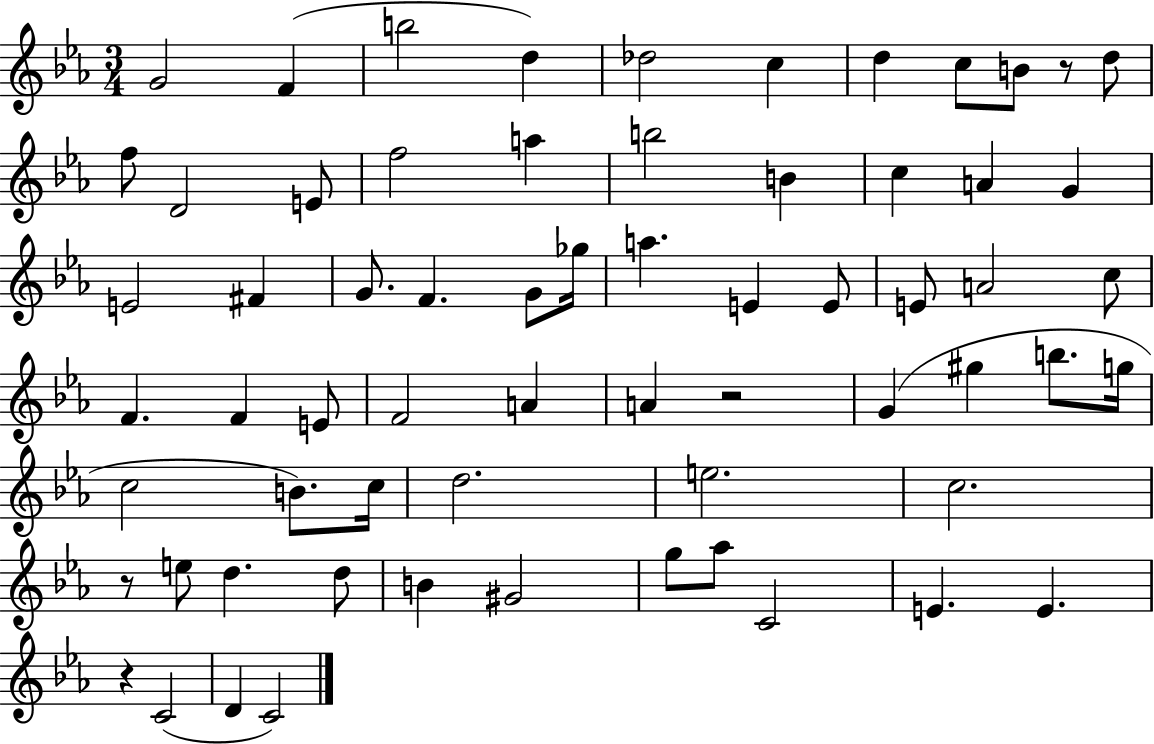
{
  \clef treble
  \numericTimeSignature
  \time 3/4
  \key ees \major
  g'2 f'4( | b''2 d''4) | des''2 c''4 | d''4 c''8 b'8 r8 d''8 | \break f''8 d'2 e'8 | f''2 a''4 | b''2 b'4 | c''4 a'4 g'4 | \break e'2 fis'4 | g'8. f'4. g'8 ges''16 | a''4. e'4 e'8 | e'8 a'2 c''8 | \break f'4. f'4 e'8 | f'2 a'4 | a'4 r2 | g'4( gis''4 b''8. g''16 | \break c''2 b'8.) c''16 | d''2. | e''2. | c''2. | \break r8 e''8 d''4. d''8 | b'4 gis'2 | g''8 aes''8 c'2 | e'4. e'4. | \break r4 c'2( | d'4 c'2) | \bar "|."
}